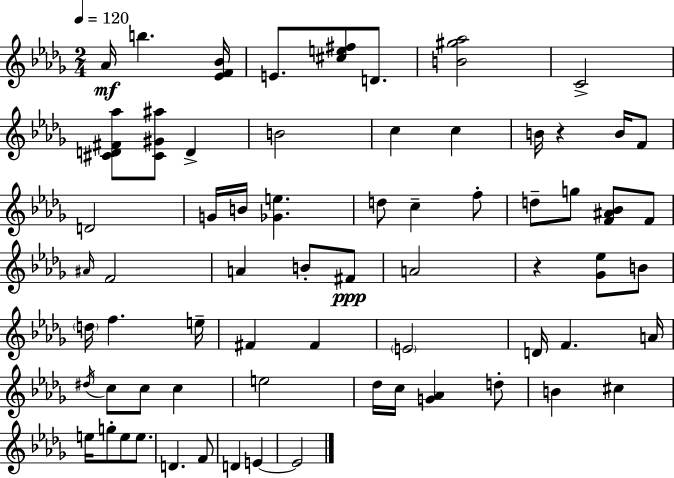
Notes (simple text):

Ab4/s B5/q. [Eb4,F4,Bb4]/s E4/e. [C#5,E5,F#5]/e D4/e. [B4,G#5,Ab5]/h C4/h [C#4,D4,F#4,Ab5]/e [C#4,G#4,A#5]/e D4/q B4/h C5/q C5/q B4/s R/q B4/s F4/e D4/h G4/s B4/s [Gb4,E5]/q. D5/e C5/q F5/e D5/e G5/e [F4,A#4,Bb4]/e F4/e {A#4/s} F4/h A4/q B4/e F#4/e A4/h R/q [Gb4,Eb5]/e B4/e D5/s F5/q. E5/s F#4/q F#4/q E4/h D4/s F4/q. A4/s {D#5/s} C5/e C5/e C5/q E5/h Db5/s C5/s [G4,Ab4]/q D5/e B4/q C#5/q E5/s G5/e E5/e E5/e. D4/q. F4/e D4/q E4/q E4/h